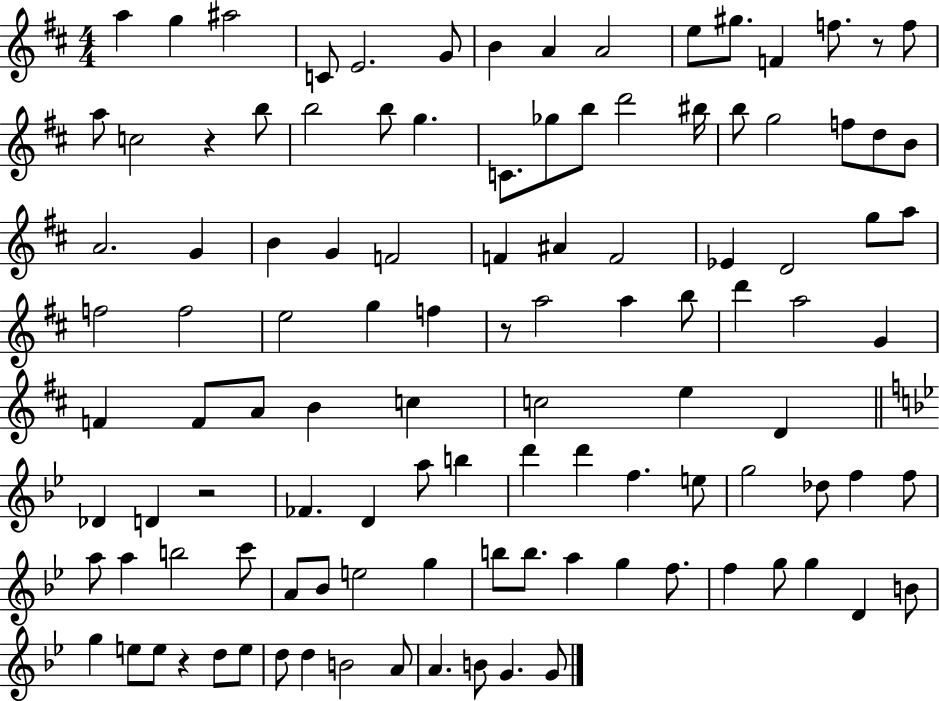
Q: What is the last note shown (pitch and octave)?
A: G4